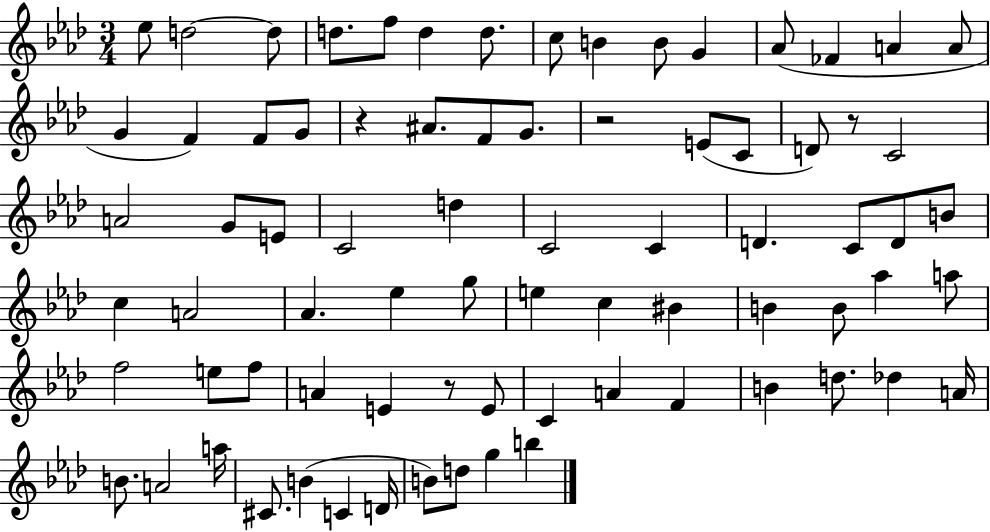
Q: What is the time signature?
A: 3/4